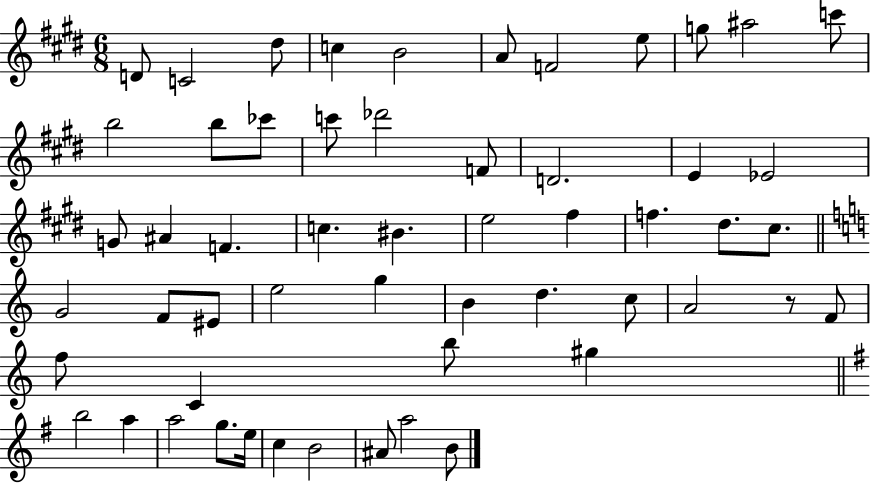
X:1
T:
M:6/8
L:1/8
K:E
=D =C4 ^d | =c2 B4 | A =F4 e | =g ^a4 =c' |
b4 b _c' | =c' _d'4 =F | =D6 | E2 _E4 |
=G ^A2 =F3 | =c3 ^B3 | e4 f2 | =f3 d3/2 c3/2 ||
K:C
G4 F ^E | e4 g2 | B2 d3 c | A4 z F |
f C2 b ^g2 ||
K:G
b4 a2 | a4 g3/2 e/2 | c2 B4 | ^A =a4 B |]